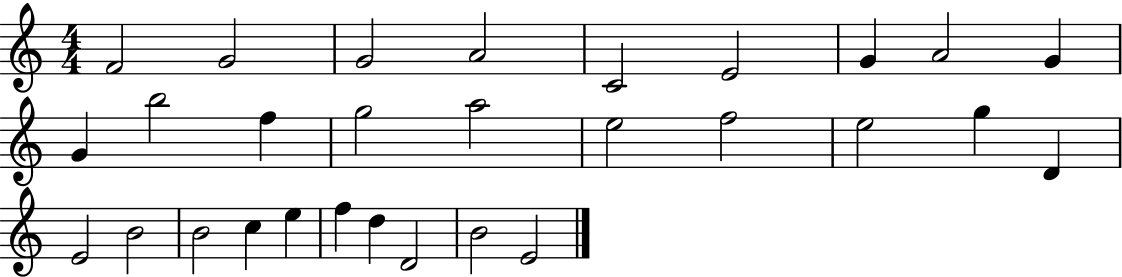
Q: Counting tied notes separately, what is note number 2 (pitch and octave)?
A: G4